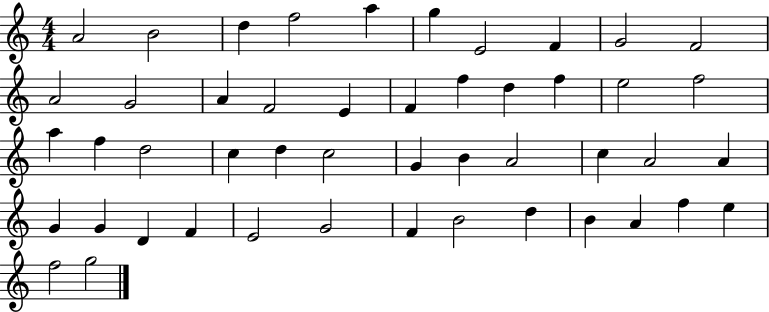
X:1
T:
M:4/4
L:1/8
K:C
A4 B4 | d2 f4 a2 | g2 E4 F2 | G4 F4 |
A4 G4 | A2 F4 E2 | F2 f2 d2 f2 | e4 f4 |
a2 f2 d4 | c2 d2 c4 | G2 B2 A4 | c2 A4 A2 |
G2 G2 D2 F2 | E4 G4 | F2 B4 d2 | B2 A2 f2 e2 |
f4 g4 |]